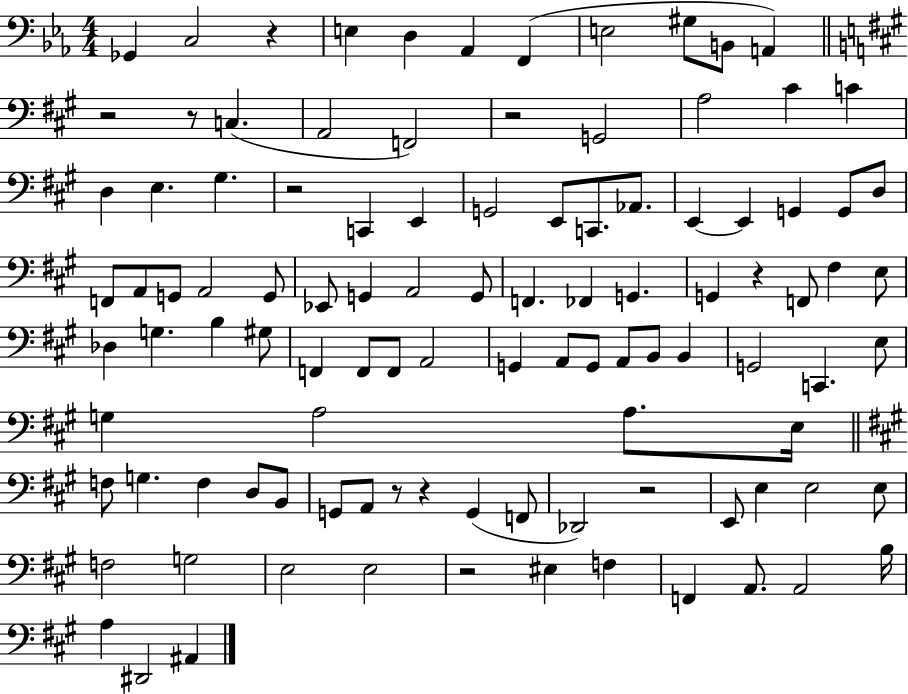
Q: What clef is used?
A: bass